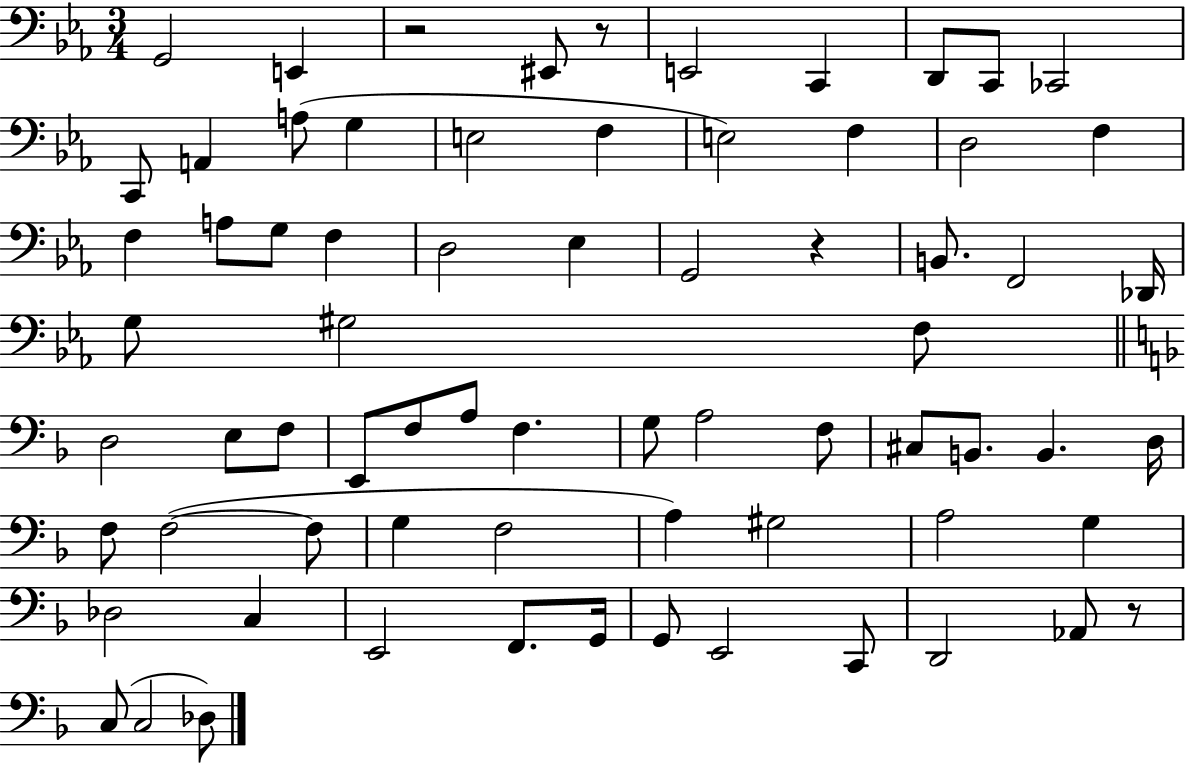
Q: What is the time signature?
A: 3/4